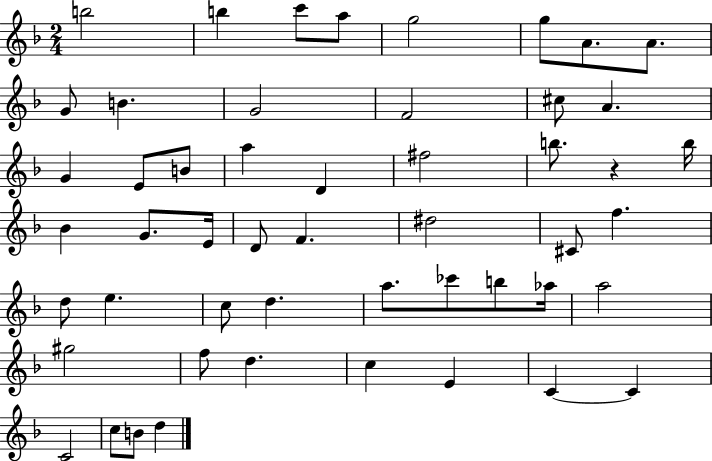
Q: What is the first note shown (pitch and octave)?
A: B5